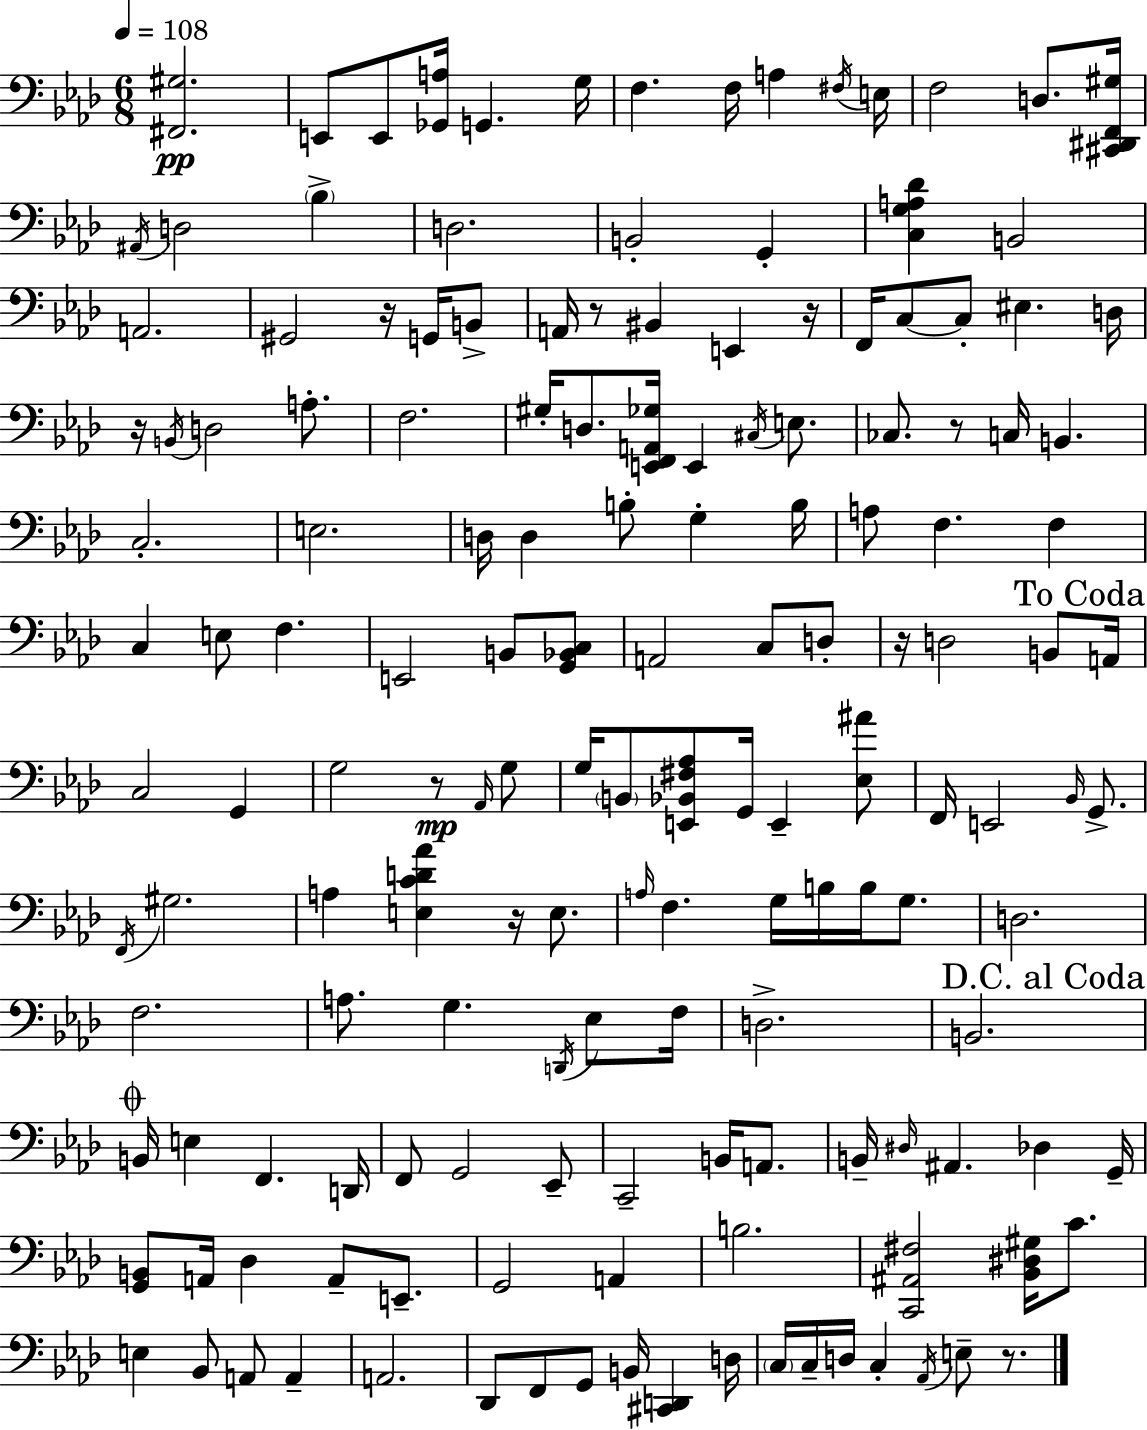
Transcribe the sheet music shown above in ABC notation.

X:1
T:
M:6/8
L:1/8
Q:1/4=108
K:Fm clef=bass
!pp![^F,,^G,]6 | =E,, =E,, [_G,,=A,]/2 =G,,3 =G,/2 | F,3 F,/2 =A,2 {/^F,/2} =E,/2 | F,4 =D,3/2 [^C,,^D,,F,,^G,]/2 |
{/^A,,/2} =D,4 !accent!B,2 | =D,6 | .=B,,4 .G,,2 | [C,G,=A,D]2 =B,,4 |
=A,,6 | ^G,,4 z/2 =G,,/2 !accent!=B,, | =A,,/2 z ^B,,2 =E,,2 z/2 | F,,/2 C,- .C, ^E,3 =D,/2 |
z/2 {/=B,,/2} =D,4 .=A,3/2 | F,6 | .^G,/2 =D,3/2 [=E,,F,,=A,,_G,]/2 =E,,2 {/^C,/2} =E,3/2 | _C,3/2 z =C,/2 =B,,3 |
.C,6 | =E,6 | =D,/2 =D,2 .=B, .G,2 =B,/2 | =A, F,3 F,2 |
C,2 =E, F,3 | =E,,4 =B,, [G,,_B,,C,] | =A,,4 C, .=D, | z/2 =D,4 =B,, =A,,/2 "^To Coda"|
C,4 G,,2 | G,4 !mp!z {A,,/2} G, | G,/2 =B,, [=E,,_B,,^F,A,] G,,/2 !tenuto!=E,,2 [_E,^A] | F,,/2 =E,,4 {B,,/2} !accent!G,,3/2 |
{/F,,/2} ^G,6 | =A,2 [=E,C=D_A]2 z/2 =E,3/2 | {=A,/2} F,3 G,/2 =B,/2 =B,/2 G,3/2 | =D,6 |
F,6 | =A,3/2 G,3 {/=D,,/2} E, F,/2 | !accent!=D,6 | =B,,6 "^D.C. al Coda"|
!coda!=B,,/2 =E,2 F,,3 =D,,/2 | F,, G,,4 !tenuto!E,, | !tenuto!C,,4 =B,,/2 =A,,3/2 | !tenuto!=B,,/2 {^D,/2} ^A,,3 _D,2 !tenuto!G,,/2 |
[G,,=B,,] =A,,/2 D,2 !tenuto!=A,, !tenuto!=E,,3/2 | G,,4 =A,,2 | =B,6 | [C,,^A,,^F,]4 [B,,^D,^G,]/2 C3/2 |
=E,2 B,, =A,, !tenuto!=A,,2 | =A,,6 | D,, F,, G,, =B,,/2 [^C,,=D,,]2 =D,/2 | C,/2 !tenuto!C,/2 =D,/2 .C,2 {/A,,/2} !tenuto!=E, z3/2 |]